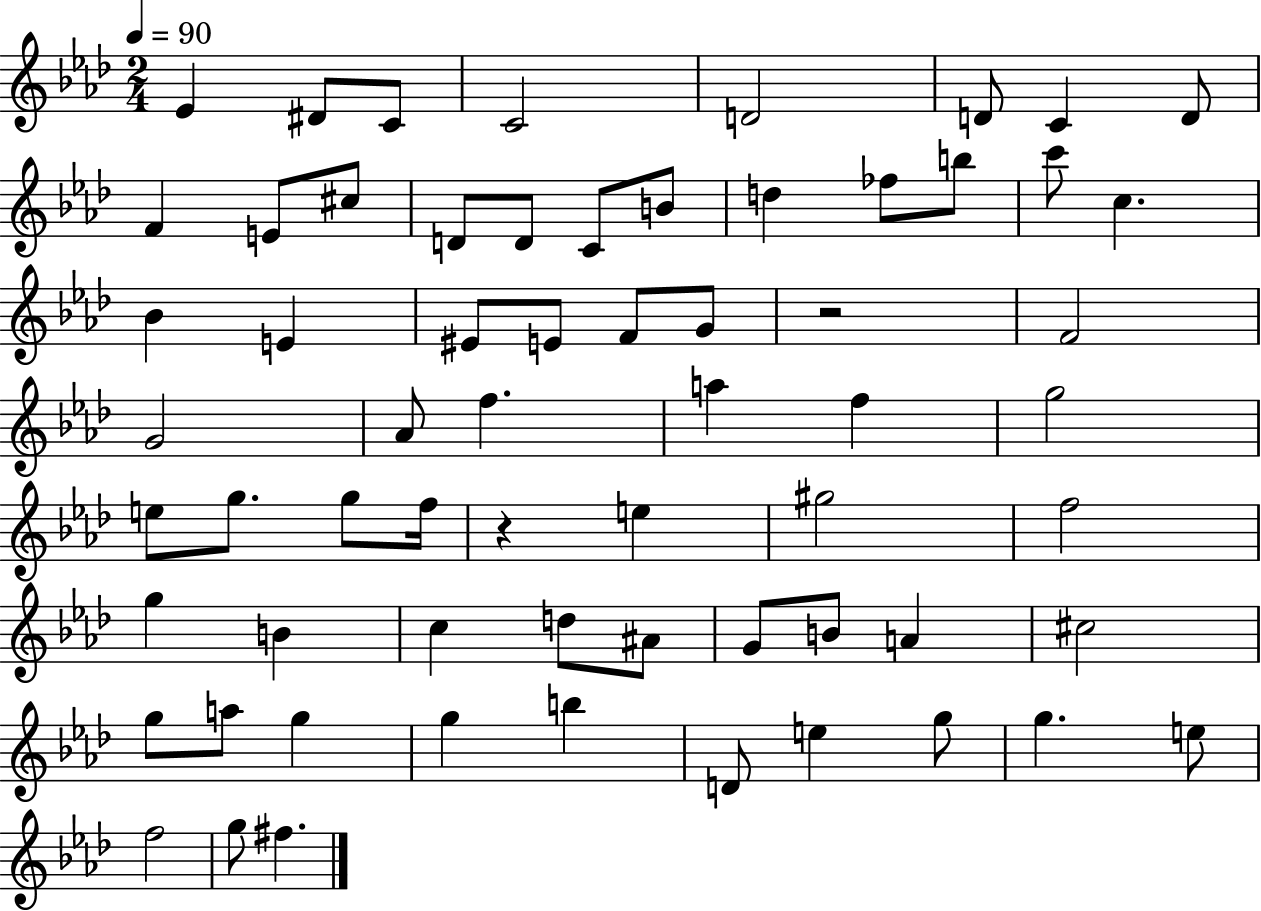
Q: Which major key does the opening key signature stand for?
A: Ab major